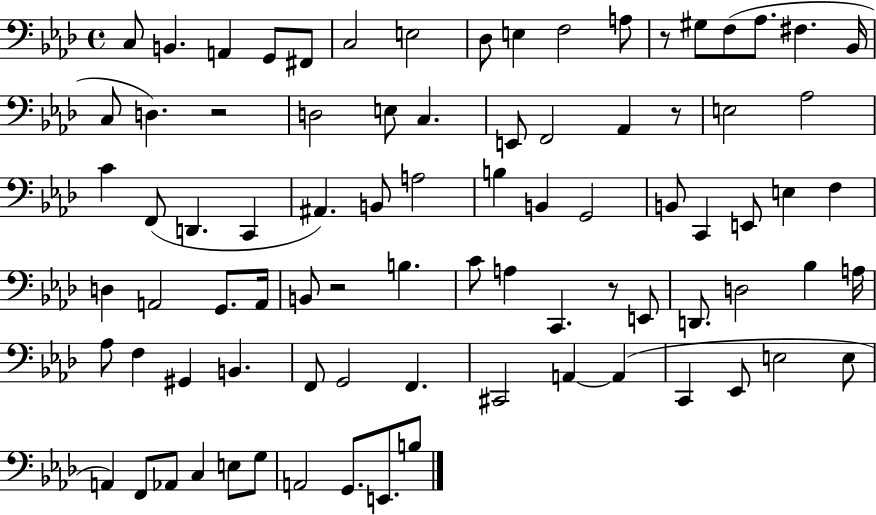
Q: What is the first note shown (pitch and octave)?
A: C3